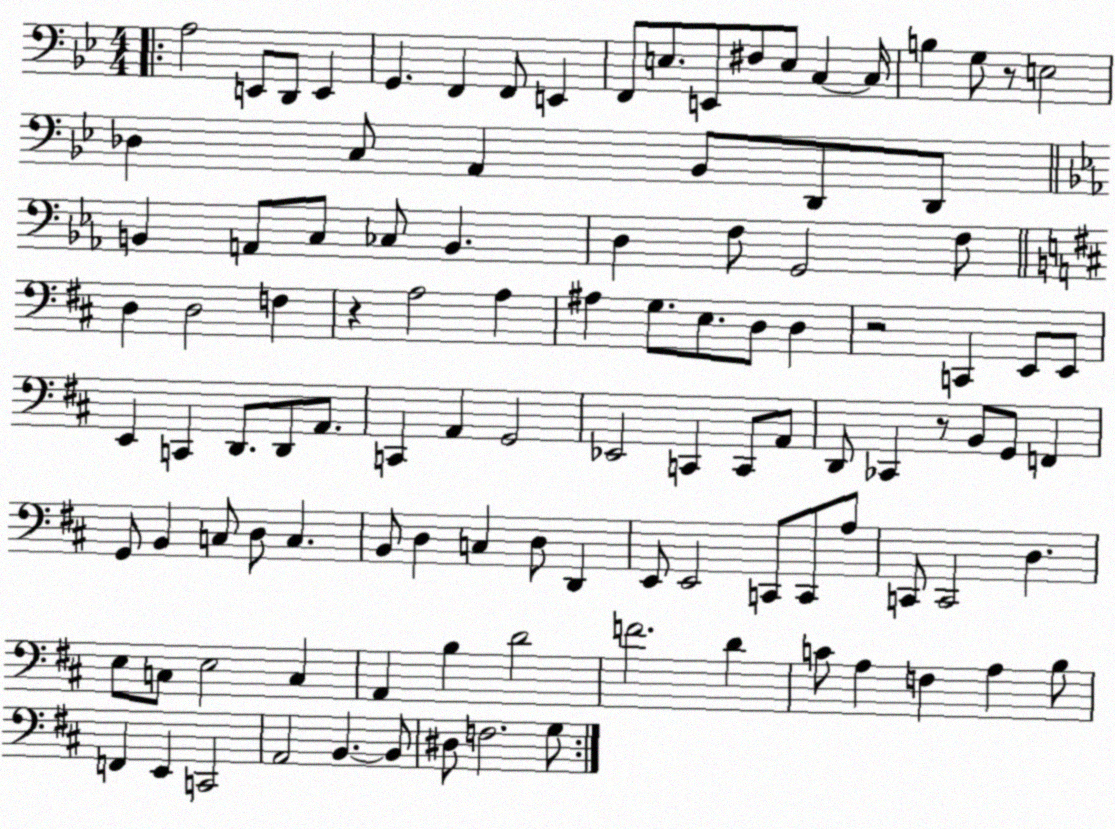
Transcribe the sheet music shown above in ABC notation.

X:1
T:
M:4/4
L:1/8
K:Bb clef=bass
|: A,4 =E,, D,, =E,,2 | G,,3 F,,2 F,, =E,,2 | F,, =E,3/2 =E,, ^F, =E, C,2- C,/2 | =B,2 G, z =E,4 |
_D,2 C, A,,2 B,, =D,, =D,, ||
K:Eb clef=bass
=B,,2 =A,, C, _C, =B,,3 | D,2 F, G,,4 F, ||
K:D clef=bass
D,2 D,4 =F,2 | z2 A,4 A,2 | ^A,2 G,3/2 E,3/2 D, D,2 | z4 =C,,2 E,, E,, |
E,,2 =C,,2 D,,3/2 D,, A,,3/2 | =C,,2 A,,2 G,,4 | _E,,4 =C,,2 =C,, A,, | D,, _C,,2 z B,, G,, =F,,2 |
G,, B,,2 =C, D, =C,3 | B,, D,2 =C,2 D, D,,2 | E,, E,,4 =C,, =C,, A, | =C,, =C,,4 D,3 |
E, =C, E,4 =C,2 | A,,2 B,2 D4 | =F6 D2 | =C A,2 =F,2 A,2 B, |
=F,,2 E,,2 =C,,4 | A,,4 B,,3- B,, | ^D, =F,6 G, :|